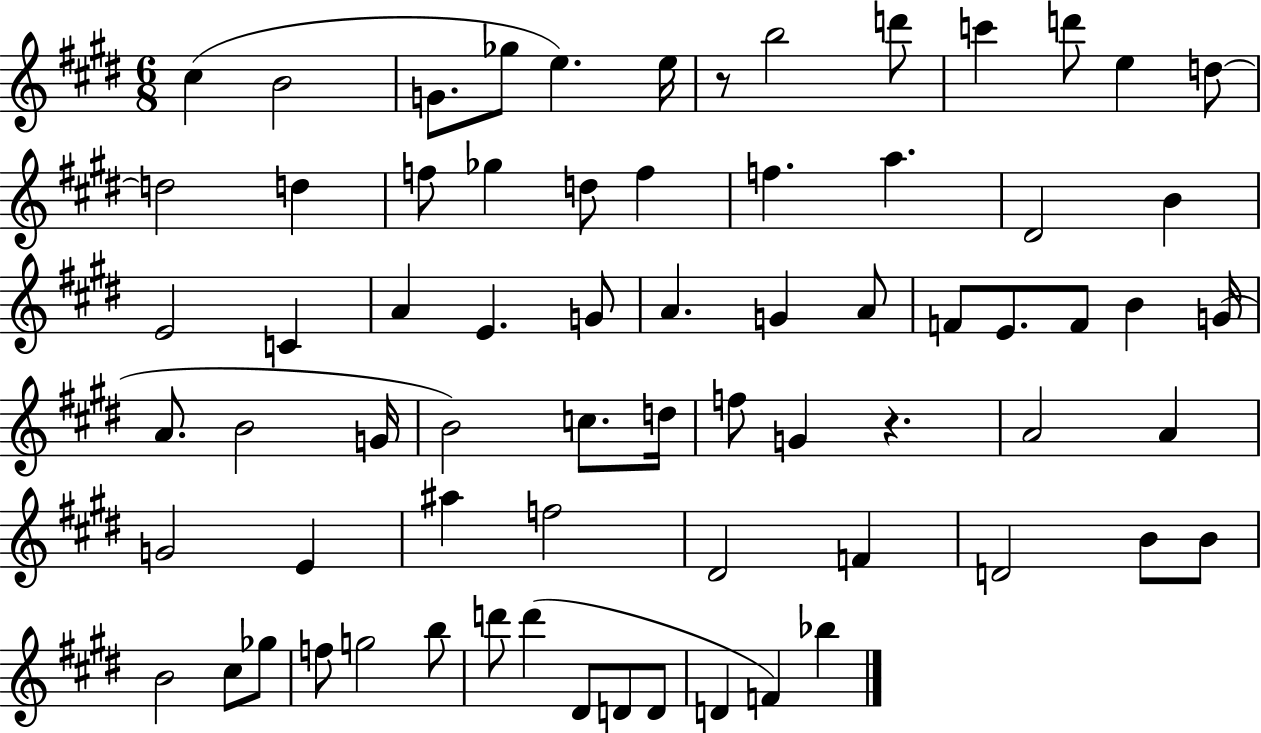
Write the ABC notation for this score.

X:1
T:
M:6/8
L:1/8
K:E
(c2 B4 | =G3/2 _g e3) e/2 | z b4 =d' | =c'2 =d' e2 =d- |
=d4 =d2 | =f _g2 =d =f2 | =f3 a3 | D4 B2 |
E4 =C2 | A2 E3 =G | A3 =G2 A | =F E3/2 =F B2 (=G/2 |
A3/2 B4 =G/2 | B4) =c3/2 =d/2 | =f =G2 z3 | A4 A2 |
=G4 E2 | ^a2 =f4 | D4 =F2 | =D4 B B |
B4 c _g | =f =g4 b | =d' (=d'2 ^D =D =D | =D2 =F2) _b2 |]